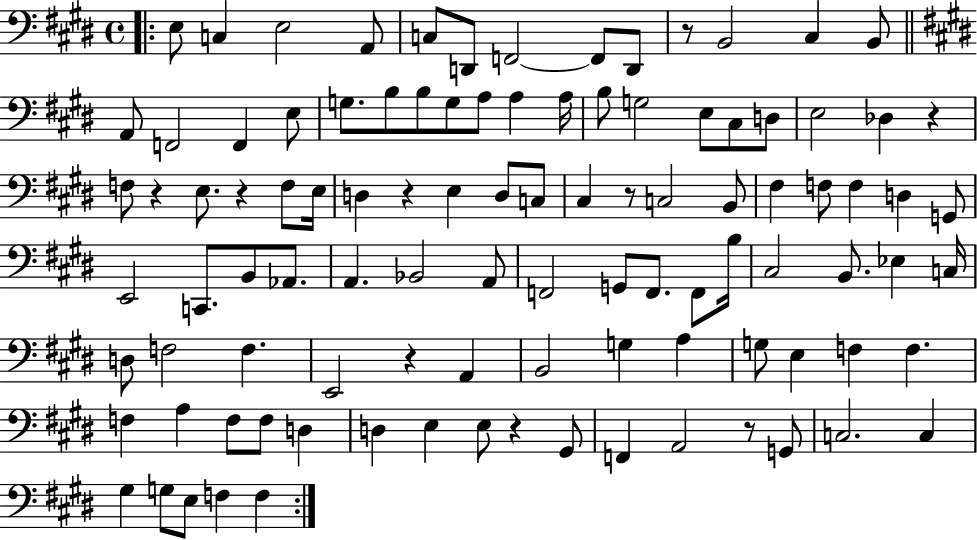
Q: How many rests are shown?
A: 9